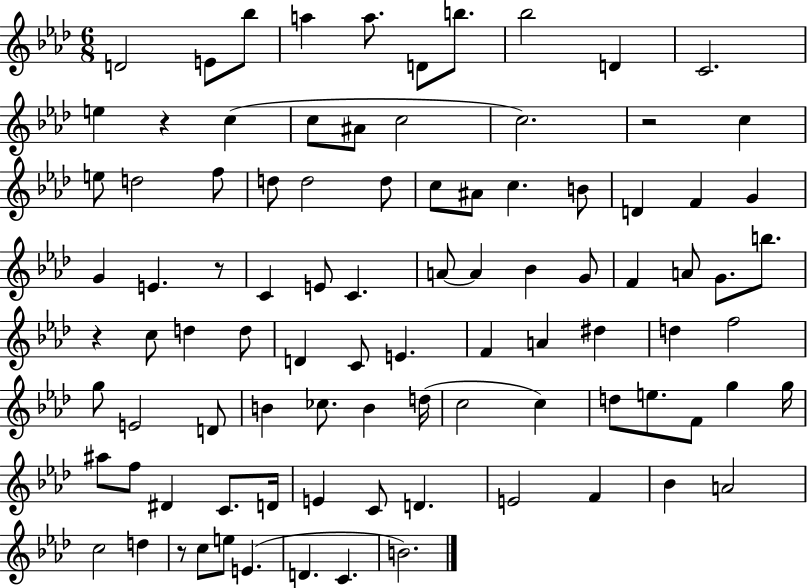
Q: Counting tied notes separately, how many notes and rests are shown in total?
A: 93